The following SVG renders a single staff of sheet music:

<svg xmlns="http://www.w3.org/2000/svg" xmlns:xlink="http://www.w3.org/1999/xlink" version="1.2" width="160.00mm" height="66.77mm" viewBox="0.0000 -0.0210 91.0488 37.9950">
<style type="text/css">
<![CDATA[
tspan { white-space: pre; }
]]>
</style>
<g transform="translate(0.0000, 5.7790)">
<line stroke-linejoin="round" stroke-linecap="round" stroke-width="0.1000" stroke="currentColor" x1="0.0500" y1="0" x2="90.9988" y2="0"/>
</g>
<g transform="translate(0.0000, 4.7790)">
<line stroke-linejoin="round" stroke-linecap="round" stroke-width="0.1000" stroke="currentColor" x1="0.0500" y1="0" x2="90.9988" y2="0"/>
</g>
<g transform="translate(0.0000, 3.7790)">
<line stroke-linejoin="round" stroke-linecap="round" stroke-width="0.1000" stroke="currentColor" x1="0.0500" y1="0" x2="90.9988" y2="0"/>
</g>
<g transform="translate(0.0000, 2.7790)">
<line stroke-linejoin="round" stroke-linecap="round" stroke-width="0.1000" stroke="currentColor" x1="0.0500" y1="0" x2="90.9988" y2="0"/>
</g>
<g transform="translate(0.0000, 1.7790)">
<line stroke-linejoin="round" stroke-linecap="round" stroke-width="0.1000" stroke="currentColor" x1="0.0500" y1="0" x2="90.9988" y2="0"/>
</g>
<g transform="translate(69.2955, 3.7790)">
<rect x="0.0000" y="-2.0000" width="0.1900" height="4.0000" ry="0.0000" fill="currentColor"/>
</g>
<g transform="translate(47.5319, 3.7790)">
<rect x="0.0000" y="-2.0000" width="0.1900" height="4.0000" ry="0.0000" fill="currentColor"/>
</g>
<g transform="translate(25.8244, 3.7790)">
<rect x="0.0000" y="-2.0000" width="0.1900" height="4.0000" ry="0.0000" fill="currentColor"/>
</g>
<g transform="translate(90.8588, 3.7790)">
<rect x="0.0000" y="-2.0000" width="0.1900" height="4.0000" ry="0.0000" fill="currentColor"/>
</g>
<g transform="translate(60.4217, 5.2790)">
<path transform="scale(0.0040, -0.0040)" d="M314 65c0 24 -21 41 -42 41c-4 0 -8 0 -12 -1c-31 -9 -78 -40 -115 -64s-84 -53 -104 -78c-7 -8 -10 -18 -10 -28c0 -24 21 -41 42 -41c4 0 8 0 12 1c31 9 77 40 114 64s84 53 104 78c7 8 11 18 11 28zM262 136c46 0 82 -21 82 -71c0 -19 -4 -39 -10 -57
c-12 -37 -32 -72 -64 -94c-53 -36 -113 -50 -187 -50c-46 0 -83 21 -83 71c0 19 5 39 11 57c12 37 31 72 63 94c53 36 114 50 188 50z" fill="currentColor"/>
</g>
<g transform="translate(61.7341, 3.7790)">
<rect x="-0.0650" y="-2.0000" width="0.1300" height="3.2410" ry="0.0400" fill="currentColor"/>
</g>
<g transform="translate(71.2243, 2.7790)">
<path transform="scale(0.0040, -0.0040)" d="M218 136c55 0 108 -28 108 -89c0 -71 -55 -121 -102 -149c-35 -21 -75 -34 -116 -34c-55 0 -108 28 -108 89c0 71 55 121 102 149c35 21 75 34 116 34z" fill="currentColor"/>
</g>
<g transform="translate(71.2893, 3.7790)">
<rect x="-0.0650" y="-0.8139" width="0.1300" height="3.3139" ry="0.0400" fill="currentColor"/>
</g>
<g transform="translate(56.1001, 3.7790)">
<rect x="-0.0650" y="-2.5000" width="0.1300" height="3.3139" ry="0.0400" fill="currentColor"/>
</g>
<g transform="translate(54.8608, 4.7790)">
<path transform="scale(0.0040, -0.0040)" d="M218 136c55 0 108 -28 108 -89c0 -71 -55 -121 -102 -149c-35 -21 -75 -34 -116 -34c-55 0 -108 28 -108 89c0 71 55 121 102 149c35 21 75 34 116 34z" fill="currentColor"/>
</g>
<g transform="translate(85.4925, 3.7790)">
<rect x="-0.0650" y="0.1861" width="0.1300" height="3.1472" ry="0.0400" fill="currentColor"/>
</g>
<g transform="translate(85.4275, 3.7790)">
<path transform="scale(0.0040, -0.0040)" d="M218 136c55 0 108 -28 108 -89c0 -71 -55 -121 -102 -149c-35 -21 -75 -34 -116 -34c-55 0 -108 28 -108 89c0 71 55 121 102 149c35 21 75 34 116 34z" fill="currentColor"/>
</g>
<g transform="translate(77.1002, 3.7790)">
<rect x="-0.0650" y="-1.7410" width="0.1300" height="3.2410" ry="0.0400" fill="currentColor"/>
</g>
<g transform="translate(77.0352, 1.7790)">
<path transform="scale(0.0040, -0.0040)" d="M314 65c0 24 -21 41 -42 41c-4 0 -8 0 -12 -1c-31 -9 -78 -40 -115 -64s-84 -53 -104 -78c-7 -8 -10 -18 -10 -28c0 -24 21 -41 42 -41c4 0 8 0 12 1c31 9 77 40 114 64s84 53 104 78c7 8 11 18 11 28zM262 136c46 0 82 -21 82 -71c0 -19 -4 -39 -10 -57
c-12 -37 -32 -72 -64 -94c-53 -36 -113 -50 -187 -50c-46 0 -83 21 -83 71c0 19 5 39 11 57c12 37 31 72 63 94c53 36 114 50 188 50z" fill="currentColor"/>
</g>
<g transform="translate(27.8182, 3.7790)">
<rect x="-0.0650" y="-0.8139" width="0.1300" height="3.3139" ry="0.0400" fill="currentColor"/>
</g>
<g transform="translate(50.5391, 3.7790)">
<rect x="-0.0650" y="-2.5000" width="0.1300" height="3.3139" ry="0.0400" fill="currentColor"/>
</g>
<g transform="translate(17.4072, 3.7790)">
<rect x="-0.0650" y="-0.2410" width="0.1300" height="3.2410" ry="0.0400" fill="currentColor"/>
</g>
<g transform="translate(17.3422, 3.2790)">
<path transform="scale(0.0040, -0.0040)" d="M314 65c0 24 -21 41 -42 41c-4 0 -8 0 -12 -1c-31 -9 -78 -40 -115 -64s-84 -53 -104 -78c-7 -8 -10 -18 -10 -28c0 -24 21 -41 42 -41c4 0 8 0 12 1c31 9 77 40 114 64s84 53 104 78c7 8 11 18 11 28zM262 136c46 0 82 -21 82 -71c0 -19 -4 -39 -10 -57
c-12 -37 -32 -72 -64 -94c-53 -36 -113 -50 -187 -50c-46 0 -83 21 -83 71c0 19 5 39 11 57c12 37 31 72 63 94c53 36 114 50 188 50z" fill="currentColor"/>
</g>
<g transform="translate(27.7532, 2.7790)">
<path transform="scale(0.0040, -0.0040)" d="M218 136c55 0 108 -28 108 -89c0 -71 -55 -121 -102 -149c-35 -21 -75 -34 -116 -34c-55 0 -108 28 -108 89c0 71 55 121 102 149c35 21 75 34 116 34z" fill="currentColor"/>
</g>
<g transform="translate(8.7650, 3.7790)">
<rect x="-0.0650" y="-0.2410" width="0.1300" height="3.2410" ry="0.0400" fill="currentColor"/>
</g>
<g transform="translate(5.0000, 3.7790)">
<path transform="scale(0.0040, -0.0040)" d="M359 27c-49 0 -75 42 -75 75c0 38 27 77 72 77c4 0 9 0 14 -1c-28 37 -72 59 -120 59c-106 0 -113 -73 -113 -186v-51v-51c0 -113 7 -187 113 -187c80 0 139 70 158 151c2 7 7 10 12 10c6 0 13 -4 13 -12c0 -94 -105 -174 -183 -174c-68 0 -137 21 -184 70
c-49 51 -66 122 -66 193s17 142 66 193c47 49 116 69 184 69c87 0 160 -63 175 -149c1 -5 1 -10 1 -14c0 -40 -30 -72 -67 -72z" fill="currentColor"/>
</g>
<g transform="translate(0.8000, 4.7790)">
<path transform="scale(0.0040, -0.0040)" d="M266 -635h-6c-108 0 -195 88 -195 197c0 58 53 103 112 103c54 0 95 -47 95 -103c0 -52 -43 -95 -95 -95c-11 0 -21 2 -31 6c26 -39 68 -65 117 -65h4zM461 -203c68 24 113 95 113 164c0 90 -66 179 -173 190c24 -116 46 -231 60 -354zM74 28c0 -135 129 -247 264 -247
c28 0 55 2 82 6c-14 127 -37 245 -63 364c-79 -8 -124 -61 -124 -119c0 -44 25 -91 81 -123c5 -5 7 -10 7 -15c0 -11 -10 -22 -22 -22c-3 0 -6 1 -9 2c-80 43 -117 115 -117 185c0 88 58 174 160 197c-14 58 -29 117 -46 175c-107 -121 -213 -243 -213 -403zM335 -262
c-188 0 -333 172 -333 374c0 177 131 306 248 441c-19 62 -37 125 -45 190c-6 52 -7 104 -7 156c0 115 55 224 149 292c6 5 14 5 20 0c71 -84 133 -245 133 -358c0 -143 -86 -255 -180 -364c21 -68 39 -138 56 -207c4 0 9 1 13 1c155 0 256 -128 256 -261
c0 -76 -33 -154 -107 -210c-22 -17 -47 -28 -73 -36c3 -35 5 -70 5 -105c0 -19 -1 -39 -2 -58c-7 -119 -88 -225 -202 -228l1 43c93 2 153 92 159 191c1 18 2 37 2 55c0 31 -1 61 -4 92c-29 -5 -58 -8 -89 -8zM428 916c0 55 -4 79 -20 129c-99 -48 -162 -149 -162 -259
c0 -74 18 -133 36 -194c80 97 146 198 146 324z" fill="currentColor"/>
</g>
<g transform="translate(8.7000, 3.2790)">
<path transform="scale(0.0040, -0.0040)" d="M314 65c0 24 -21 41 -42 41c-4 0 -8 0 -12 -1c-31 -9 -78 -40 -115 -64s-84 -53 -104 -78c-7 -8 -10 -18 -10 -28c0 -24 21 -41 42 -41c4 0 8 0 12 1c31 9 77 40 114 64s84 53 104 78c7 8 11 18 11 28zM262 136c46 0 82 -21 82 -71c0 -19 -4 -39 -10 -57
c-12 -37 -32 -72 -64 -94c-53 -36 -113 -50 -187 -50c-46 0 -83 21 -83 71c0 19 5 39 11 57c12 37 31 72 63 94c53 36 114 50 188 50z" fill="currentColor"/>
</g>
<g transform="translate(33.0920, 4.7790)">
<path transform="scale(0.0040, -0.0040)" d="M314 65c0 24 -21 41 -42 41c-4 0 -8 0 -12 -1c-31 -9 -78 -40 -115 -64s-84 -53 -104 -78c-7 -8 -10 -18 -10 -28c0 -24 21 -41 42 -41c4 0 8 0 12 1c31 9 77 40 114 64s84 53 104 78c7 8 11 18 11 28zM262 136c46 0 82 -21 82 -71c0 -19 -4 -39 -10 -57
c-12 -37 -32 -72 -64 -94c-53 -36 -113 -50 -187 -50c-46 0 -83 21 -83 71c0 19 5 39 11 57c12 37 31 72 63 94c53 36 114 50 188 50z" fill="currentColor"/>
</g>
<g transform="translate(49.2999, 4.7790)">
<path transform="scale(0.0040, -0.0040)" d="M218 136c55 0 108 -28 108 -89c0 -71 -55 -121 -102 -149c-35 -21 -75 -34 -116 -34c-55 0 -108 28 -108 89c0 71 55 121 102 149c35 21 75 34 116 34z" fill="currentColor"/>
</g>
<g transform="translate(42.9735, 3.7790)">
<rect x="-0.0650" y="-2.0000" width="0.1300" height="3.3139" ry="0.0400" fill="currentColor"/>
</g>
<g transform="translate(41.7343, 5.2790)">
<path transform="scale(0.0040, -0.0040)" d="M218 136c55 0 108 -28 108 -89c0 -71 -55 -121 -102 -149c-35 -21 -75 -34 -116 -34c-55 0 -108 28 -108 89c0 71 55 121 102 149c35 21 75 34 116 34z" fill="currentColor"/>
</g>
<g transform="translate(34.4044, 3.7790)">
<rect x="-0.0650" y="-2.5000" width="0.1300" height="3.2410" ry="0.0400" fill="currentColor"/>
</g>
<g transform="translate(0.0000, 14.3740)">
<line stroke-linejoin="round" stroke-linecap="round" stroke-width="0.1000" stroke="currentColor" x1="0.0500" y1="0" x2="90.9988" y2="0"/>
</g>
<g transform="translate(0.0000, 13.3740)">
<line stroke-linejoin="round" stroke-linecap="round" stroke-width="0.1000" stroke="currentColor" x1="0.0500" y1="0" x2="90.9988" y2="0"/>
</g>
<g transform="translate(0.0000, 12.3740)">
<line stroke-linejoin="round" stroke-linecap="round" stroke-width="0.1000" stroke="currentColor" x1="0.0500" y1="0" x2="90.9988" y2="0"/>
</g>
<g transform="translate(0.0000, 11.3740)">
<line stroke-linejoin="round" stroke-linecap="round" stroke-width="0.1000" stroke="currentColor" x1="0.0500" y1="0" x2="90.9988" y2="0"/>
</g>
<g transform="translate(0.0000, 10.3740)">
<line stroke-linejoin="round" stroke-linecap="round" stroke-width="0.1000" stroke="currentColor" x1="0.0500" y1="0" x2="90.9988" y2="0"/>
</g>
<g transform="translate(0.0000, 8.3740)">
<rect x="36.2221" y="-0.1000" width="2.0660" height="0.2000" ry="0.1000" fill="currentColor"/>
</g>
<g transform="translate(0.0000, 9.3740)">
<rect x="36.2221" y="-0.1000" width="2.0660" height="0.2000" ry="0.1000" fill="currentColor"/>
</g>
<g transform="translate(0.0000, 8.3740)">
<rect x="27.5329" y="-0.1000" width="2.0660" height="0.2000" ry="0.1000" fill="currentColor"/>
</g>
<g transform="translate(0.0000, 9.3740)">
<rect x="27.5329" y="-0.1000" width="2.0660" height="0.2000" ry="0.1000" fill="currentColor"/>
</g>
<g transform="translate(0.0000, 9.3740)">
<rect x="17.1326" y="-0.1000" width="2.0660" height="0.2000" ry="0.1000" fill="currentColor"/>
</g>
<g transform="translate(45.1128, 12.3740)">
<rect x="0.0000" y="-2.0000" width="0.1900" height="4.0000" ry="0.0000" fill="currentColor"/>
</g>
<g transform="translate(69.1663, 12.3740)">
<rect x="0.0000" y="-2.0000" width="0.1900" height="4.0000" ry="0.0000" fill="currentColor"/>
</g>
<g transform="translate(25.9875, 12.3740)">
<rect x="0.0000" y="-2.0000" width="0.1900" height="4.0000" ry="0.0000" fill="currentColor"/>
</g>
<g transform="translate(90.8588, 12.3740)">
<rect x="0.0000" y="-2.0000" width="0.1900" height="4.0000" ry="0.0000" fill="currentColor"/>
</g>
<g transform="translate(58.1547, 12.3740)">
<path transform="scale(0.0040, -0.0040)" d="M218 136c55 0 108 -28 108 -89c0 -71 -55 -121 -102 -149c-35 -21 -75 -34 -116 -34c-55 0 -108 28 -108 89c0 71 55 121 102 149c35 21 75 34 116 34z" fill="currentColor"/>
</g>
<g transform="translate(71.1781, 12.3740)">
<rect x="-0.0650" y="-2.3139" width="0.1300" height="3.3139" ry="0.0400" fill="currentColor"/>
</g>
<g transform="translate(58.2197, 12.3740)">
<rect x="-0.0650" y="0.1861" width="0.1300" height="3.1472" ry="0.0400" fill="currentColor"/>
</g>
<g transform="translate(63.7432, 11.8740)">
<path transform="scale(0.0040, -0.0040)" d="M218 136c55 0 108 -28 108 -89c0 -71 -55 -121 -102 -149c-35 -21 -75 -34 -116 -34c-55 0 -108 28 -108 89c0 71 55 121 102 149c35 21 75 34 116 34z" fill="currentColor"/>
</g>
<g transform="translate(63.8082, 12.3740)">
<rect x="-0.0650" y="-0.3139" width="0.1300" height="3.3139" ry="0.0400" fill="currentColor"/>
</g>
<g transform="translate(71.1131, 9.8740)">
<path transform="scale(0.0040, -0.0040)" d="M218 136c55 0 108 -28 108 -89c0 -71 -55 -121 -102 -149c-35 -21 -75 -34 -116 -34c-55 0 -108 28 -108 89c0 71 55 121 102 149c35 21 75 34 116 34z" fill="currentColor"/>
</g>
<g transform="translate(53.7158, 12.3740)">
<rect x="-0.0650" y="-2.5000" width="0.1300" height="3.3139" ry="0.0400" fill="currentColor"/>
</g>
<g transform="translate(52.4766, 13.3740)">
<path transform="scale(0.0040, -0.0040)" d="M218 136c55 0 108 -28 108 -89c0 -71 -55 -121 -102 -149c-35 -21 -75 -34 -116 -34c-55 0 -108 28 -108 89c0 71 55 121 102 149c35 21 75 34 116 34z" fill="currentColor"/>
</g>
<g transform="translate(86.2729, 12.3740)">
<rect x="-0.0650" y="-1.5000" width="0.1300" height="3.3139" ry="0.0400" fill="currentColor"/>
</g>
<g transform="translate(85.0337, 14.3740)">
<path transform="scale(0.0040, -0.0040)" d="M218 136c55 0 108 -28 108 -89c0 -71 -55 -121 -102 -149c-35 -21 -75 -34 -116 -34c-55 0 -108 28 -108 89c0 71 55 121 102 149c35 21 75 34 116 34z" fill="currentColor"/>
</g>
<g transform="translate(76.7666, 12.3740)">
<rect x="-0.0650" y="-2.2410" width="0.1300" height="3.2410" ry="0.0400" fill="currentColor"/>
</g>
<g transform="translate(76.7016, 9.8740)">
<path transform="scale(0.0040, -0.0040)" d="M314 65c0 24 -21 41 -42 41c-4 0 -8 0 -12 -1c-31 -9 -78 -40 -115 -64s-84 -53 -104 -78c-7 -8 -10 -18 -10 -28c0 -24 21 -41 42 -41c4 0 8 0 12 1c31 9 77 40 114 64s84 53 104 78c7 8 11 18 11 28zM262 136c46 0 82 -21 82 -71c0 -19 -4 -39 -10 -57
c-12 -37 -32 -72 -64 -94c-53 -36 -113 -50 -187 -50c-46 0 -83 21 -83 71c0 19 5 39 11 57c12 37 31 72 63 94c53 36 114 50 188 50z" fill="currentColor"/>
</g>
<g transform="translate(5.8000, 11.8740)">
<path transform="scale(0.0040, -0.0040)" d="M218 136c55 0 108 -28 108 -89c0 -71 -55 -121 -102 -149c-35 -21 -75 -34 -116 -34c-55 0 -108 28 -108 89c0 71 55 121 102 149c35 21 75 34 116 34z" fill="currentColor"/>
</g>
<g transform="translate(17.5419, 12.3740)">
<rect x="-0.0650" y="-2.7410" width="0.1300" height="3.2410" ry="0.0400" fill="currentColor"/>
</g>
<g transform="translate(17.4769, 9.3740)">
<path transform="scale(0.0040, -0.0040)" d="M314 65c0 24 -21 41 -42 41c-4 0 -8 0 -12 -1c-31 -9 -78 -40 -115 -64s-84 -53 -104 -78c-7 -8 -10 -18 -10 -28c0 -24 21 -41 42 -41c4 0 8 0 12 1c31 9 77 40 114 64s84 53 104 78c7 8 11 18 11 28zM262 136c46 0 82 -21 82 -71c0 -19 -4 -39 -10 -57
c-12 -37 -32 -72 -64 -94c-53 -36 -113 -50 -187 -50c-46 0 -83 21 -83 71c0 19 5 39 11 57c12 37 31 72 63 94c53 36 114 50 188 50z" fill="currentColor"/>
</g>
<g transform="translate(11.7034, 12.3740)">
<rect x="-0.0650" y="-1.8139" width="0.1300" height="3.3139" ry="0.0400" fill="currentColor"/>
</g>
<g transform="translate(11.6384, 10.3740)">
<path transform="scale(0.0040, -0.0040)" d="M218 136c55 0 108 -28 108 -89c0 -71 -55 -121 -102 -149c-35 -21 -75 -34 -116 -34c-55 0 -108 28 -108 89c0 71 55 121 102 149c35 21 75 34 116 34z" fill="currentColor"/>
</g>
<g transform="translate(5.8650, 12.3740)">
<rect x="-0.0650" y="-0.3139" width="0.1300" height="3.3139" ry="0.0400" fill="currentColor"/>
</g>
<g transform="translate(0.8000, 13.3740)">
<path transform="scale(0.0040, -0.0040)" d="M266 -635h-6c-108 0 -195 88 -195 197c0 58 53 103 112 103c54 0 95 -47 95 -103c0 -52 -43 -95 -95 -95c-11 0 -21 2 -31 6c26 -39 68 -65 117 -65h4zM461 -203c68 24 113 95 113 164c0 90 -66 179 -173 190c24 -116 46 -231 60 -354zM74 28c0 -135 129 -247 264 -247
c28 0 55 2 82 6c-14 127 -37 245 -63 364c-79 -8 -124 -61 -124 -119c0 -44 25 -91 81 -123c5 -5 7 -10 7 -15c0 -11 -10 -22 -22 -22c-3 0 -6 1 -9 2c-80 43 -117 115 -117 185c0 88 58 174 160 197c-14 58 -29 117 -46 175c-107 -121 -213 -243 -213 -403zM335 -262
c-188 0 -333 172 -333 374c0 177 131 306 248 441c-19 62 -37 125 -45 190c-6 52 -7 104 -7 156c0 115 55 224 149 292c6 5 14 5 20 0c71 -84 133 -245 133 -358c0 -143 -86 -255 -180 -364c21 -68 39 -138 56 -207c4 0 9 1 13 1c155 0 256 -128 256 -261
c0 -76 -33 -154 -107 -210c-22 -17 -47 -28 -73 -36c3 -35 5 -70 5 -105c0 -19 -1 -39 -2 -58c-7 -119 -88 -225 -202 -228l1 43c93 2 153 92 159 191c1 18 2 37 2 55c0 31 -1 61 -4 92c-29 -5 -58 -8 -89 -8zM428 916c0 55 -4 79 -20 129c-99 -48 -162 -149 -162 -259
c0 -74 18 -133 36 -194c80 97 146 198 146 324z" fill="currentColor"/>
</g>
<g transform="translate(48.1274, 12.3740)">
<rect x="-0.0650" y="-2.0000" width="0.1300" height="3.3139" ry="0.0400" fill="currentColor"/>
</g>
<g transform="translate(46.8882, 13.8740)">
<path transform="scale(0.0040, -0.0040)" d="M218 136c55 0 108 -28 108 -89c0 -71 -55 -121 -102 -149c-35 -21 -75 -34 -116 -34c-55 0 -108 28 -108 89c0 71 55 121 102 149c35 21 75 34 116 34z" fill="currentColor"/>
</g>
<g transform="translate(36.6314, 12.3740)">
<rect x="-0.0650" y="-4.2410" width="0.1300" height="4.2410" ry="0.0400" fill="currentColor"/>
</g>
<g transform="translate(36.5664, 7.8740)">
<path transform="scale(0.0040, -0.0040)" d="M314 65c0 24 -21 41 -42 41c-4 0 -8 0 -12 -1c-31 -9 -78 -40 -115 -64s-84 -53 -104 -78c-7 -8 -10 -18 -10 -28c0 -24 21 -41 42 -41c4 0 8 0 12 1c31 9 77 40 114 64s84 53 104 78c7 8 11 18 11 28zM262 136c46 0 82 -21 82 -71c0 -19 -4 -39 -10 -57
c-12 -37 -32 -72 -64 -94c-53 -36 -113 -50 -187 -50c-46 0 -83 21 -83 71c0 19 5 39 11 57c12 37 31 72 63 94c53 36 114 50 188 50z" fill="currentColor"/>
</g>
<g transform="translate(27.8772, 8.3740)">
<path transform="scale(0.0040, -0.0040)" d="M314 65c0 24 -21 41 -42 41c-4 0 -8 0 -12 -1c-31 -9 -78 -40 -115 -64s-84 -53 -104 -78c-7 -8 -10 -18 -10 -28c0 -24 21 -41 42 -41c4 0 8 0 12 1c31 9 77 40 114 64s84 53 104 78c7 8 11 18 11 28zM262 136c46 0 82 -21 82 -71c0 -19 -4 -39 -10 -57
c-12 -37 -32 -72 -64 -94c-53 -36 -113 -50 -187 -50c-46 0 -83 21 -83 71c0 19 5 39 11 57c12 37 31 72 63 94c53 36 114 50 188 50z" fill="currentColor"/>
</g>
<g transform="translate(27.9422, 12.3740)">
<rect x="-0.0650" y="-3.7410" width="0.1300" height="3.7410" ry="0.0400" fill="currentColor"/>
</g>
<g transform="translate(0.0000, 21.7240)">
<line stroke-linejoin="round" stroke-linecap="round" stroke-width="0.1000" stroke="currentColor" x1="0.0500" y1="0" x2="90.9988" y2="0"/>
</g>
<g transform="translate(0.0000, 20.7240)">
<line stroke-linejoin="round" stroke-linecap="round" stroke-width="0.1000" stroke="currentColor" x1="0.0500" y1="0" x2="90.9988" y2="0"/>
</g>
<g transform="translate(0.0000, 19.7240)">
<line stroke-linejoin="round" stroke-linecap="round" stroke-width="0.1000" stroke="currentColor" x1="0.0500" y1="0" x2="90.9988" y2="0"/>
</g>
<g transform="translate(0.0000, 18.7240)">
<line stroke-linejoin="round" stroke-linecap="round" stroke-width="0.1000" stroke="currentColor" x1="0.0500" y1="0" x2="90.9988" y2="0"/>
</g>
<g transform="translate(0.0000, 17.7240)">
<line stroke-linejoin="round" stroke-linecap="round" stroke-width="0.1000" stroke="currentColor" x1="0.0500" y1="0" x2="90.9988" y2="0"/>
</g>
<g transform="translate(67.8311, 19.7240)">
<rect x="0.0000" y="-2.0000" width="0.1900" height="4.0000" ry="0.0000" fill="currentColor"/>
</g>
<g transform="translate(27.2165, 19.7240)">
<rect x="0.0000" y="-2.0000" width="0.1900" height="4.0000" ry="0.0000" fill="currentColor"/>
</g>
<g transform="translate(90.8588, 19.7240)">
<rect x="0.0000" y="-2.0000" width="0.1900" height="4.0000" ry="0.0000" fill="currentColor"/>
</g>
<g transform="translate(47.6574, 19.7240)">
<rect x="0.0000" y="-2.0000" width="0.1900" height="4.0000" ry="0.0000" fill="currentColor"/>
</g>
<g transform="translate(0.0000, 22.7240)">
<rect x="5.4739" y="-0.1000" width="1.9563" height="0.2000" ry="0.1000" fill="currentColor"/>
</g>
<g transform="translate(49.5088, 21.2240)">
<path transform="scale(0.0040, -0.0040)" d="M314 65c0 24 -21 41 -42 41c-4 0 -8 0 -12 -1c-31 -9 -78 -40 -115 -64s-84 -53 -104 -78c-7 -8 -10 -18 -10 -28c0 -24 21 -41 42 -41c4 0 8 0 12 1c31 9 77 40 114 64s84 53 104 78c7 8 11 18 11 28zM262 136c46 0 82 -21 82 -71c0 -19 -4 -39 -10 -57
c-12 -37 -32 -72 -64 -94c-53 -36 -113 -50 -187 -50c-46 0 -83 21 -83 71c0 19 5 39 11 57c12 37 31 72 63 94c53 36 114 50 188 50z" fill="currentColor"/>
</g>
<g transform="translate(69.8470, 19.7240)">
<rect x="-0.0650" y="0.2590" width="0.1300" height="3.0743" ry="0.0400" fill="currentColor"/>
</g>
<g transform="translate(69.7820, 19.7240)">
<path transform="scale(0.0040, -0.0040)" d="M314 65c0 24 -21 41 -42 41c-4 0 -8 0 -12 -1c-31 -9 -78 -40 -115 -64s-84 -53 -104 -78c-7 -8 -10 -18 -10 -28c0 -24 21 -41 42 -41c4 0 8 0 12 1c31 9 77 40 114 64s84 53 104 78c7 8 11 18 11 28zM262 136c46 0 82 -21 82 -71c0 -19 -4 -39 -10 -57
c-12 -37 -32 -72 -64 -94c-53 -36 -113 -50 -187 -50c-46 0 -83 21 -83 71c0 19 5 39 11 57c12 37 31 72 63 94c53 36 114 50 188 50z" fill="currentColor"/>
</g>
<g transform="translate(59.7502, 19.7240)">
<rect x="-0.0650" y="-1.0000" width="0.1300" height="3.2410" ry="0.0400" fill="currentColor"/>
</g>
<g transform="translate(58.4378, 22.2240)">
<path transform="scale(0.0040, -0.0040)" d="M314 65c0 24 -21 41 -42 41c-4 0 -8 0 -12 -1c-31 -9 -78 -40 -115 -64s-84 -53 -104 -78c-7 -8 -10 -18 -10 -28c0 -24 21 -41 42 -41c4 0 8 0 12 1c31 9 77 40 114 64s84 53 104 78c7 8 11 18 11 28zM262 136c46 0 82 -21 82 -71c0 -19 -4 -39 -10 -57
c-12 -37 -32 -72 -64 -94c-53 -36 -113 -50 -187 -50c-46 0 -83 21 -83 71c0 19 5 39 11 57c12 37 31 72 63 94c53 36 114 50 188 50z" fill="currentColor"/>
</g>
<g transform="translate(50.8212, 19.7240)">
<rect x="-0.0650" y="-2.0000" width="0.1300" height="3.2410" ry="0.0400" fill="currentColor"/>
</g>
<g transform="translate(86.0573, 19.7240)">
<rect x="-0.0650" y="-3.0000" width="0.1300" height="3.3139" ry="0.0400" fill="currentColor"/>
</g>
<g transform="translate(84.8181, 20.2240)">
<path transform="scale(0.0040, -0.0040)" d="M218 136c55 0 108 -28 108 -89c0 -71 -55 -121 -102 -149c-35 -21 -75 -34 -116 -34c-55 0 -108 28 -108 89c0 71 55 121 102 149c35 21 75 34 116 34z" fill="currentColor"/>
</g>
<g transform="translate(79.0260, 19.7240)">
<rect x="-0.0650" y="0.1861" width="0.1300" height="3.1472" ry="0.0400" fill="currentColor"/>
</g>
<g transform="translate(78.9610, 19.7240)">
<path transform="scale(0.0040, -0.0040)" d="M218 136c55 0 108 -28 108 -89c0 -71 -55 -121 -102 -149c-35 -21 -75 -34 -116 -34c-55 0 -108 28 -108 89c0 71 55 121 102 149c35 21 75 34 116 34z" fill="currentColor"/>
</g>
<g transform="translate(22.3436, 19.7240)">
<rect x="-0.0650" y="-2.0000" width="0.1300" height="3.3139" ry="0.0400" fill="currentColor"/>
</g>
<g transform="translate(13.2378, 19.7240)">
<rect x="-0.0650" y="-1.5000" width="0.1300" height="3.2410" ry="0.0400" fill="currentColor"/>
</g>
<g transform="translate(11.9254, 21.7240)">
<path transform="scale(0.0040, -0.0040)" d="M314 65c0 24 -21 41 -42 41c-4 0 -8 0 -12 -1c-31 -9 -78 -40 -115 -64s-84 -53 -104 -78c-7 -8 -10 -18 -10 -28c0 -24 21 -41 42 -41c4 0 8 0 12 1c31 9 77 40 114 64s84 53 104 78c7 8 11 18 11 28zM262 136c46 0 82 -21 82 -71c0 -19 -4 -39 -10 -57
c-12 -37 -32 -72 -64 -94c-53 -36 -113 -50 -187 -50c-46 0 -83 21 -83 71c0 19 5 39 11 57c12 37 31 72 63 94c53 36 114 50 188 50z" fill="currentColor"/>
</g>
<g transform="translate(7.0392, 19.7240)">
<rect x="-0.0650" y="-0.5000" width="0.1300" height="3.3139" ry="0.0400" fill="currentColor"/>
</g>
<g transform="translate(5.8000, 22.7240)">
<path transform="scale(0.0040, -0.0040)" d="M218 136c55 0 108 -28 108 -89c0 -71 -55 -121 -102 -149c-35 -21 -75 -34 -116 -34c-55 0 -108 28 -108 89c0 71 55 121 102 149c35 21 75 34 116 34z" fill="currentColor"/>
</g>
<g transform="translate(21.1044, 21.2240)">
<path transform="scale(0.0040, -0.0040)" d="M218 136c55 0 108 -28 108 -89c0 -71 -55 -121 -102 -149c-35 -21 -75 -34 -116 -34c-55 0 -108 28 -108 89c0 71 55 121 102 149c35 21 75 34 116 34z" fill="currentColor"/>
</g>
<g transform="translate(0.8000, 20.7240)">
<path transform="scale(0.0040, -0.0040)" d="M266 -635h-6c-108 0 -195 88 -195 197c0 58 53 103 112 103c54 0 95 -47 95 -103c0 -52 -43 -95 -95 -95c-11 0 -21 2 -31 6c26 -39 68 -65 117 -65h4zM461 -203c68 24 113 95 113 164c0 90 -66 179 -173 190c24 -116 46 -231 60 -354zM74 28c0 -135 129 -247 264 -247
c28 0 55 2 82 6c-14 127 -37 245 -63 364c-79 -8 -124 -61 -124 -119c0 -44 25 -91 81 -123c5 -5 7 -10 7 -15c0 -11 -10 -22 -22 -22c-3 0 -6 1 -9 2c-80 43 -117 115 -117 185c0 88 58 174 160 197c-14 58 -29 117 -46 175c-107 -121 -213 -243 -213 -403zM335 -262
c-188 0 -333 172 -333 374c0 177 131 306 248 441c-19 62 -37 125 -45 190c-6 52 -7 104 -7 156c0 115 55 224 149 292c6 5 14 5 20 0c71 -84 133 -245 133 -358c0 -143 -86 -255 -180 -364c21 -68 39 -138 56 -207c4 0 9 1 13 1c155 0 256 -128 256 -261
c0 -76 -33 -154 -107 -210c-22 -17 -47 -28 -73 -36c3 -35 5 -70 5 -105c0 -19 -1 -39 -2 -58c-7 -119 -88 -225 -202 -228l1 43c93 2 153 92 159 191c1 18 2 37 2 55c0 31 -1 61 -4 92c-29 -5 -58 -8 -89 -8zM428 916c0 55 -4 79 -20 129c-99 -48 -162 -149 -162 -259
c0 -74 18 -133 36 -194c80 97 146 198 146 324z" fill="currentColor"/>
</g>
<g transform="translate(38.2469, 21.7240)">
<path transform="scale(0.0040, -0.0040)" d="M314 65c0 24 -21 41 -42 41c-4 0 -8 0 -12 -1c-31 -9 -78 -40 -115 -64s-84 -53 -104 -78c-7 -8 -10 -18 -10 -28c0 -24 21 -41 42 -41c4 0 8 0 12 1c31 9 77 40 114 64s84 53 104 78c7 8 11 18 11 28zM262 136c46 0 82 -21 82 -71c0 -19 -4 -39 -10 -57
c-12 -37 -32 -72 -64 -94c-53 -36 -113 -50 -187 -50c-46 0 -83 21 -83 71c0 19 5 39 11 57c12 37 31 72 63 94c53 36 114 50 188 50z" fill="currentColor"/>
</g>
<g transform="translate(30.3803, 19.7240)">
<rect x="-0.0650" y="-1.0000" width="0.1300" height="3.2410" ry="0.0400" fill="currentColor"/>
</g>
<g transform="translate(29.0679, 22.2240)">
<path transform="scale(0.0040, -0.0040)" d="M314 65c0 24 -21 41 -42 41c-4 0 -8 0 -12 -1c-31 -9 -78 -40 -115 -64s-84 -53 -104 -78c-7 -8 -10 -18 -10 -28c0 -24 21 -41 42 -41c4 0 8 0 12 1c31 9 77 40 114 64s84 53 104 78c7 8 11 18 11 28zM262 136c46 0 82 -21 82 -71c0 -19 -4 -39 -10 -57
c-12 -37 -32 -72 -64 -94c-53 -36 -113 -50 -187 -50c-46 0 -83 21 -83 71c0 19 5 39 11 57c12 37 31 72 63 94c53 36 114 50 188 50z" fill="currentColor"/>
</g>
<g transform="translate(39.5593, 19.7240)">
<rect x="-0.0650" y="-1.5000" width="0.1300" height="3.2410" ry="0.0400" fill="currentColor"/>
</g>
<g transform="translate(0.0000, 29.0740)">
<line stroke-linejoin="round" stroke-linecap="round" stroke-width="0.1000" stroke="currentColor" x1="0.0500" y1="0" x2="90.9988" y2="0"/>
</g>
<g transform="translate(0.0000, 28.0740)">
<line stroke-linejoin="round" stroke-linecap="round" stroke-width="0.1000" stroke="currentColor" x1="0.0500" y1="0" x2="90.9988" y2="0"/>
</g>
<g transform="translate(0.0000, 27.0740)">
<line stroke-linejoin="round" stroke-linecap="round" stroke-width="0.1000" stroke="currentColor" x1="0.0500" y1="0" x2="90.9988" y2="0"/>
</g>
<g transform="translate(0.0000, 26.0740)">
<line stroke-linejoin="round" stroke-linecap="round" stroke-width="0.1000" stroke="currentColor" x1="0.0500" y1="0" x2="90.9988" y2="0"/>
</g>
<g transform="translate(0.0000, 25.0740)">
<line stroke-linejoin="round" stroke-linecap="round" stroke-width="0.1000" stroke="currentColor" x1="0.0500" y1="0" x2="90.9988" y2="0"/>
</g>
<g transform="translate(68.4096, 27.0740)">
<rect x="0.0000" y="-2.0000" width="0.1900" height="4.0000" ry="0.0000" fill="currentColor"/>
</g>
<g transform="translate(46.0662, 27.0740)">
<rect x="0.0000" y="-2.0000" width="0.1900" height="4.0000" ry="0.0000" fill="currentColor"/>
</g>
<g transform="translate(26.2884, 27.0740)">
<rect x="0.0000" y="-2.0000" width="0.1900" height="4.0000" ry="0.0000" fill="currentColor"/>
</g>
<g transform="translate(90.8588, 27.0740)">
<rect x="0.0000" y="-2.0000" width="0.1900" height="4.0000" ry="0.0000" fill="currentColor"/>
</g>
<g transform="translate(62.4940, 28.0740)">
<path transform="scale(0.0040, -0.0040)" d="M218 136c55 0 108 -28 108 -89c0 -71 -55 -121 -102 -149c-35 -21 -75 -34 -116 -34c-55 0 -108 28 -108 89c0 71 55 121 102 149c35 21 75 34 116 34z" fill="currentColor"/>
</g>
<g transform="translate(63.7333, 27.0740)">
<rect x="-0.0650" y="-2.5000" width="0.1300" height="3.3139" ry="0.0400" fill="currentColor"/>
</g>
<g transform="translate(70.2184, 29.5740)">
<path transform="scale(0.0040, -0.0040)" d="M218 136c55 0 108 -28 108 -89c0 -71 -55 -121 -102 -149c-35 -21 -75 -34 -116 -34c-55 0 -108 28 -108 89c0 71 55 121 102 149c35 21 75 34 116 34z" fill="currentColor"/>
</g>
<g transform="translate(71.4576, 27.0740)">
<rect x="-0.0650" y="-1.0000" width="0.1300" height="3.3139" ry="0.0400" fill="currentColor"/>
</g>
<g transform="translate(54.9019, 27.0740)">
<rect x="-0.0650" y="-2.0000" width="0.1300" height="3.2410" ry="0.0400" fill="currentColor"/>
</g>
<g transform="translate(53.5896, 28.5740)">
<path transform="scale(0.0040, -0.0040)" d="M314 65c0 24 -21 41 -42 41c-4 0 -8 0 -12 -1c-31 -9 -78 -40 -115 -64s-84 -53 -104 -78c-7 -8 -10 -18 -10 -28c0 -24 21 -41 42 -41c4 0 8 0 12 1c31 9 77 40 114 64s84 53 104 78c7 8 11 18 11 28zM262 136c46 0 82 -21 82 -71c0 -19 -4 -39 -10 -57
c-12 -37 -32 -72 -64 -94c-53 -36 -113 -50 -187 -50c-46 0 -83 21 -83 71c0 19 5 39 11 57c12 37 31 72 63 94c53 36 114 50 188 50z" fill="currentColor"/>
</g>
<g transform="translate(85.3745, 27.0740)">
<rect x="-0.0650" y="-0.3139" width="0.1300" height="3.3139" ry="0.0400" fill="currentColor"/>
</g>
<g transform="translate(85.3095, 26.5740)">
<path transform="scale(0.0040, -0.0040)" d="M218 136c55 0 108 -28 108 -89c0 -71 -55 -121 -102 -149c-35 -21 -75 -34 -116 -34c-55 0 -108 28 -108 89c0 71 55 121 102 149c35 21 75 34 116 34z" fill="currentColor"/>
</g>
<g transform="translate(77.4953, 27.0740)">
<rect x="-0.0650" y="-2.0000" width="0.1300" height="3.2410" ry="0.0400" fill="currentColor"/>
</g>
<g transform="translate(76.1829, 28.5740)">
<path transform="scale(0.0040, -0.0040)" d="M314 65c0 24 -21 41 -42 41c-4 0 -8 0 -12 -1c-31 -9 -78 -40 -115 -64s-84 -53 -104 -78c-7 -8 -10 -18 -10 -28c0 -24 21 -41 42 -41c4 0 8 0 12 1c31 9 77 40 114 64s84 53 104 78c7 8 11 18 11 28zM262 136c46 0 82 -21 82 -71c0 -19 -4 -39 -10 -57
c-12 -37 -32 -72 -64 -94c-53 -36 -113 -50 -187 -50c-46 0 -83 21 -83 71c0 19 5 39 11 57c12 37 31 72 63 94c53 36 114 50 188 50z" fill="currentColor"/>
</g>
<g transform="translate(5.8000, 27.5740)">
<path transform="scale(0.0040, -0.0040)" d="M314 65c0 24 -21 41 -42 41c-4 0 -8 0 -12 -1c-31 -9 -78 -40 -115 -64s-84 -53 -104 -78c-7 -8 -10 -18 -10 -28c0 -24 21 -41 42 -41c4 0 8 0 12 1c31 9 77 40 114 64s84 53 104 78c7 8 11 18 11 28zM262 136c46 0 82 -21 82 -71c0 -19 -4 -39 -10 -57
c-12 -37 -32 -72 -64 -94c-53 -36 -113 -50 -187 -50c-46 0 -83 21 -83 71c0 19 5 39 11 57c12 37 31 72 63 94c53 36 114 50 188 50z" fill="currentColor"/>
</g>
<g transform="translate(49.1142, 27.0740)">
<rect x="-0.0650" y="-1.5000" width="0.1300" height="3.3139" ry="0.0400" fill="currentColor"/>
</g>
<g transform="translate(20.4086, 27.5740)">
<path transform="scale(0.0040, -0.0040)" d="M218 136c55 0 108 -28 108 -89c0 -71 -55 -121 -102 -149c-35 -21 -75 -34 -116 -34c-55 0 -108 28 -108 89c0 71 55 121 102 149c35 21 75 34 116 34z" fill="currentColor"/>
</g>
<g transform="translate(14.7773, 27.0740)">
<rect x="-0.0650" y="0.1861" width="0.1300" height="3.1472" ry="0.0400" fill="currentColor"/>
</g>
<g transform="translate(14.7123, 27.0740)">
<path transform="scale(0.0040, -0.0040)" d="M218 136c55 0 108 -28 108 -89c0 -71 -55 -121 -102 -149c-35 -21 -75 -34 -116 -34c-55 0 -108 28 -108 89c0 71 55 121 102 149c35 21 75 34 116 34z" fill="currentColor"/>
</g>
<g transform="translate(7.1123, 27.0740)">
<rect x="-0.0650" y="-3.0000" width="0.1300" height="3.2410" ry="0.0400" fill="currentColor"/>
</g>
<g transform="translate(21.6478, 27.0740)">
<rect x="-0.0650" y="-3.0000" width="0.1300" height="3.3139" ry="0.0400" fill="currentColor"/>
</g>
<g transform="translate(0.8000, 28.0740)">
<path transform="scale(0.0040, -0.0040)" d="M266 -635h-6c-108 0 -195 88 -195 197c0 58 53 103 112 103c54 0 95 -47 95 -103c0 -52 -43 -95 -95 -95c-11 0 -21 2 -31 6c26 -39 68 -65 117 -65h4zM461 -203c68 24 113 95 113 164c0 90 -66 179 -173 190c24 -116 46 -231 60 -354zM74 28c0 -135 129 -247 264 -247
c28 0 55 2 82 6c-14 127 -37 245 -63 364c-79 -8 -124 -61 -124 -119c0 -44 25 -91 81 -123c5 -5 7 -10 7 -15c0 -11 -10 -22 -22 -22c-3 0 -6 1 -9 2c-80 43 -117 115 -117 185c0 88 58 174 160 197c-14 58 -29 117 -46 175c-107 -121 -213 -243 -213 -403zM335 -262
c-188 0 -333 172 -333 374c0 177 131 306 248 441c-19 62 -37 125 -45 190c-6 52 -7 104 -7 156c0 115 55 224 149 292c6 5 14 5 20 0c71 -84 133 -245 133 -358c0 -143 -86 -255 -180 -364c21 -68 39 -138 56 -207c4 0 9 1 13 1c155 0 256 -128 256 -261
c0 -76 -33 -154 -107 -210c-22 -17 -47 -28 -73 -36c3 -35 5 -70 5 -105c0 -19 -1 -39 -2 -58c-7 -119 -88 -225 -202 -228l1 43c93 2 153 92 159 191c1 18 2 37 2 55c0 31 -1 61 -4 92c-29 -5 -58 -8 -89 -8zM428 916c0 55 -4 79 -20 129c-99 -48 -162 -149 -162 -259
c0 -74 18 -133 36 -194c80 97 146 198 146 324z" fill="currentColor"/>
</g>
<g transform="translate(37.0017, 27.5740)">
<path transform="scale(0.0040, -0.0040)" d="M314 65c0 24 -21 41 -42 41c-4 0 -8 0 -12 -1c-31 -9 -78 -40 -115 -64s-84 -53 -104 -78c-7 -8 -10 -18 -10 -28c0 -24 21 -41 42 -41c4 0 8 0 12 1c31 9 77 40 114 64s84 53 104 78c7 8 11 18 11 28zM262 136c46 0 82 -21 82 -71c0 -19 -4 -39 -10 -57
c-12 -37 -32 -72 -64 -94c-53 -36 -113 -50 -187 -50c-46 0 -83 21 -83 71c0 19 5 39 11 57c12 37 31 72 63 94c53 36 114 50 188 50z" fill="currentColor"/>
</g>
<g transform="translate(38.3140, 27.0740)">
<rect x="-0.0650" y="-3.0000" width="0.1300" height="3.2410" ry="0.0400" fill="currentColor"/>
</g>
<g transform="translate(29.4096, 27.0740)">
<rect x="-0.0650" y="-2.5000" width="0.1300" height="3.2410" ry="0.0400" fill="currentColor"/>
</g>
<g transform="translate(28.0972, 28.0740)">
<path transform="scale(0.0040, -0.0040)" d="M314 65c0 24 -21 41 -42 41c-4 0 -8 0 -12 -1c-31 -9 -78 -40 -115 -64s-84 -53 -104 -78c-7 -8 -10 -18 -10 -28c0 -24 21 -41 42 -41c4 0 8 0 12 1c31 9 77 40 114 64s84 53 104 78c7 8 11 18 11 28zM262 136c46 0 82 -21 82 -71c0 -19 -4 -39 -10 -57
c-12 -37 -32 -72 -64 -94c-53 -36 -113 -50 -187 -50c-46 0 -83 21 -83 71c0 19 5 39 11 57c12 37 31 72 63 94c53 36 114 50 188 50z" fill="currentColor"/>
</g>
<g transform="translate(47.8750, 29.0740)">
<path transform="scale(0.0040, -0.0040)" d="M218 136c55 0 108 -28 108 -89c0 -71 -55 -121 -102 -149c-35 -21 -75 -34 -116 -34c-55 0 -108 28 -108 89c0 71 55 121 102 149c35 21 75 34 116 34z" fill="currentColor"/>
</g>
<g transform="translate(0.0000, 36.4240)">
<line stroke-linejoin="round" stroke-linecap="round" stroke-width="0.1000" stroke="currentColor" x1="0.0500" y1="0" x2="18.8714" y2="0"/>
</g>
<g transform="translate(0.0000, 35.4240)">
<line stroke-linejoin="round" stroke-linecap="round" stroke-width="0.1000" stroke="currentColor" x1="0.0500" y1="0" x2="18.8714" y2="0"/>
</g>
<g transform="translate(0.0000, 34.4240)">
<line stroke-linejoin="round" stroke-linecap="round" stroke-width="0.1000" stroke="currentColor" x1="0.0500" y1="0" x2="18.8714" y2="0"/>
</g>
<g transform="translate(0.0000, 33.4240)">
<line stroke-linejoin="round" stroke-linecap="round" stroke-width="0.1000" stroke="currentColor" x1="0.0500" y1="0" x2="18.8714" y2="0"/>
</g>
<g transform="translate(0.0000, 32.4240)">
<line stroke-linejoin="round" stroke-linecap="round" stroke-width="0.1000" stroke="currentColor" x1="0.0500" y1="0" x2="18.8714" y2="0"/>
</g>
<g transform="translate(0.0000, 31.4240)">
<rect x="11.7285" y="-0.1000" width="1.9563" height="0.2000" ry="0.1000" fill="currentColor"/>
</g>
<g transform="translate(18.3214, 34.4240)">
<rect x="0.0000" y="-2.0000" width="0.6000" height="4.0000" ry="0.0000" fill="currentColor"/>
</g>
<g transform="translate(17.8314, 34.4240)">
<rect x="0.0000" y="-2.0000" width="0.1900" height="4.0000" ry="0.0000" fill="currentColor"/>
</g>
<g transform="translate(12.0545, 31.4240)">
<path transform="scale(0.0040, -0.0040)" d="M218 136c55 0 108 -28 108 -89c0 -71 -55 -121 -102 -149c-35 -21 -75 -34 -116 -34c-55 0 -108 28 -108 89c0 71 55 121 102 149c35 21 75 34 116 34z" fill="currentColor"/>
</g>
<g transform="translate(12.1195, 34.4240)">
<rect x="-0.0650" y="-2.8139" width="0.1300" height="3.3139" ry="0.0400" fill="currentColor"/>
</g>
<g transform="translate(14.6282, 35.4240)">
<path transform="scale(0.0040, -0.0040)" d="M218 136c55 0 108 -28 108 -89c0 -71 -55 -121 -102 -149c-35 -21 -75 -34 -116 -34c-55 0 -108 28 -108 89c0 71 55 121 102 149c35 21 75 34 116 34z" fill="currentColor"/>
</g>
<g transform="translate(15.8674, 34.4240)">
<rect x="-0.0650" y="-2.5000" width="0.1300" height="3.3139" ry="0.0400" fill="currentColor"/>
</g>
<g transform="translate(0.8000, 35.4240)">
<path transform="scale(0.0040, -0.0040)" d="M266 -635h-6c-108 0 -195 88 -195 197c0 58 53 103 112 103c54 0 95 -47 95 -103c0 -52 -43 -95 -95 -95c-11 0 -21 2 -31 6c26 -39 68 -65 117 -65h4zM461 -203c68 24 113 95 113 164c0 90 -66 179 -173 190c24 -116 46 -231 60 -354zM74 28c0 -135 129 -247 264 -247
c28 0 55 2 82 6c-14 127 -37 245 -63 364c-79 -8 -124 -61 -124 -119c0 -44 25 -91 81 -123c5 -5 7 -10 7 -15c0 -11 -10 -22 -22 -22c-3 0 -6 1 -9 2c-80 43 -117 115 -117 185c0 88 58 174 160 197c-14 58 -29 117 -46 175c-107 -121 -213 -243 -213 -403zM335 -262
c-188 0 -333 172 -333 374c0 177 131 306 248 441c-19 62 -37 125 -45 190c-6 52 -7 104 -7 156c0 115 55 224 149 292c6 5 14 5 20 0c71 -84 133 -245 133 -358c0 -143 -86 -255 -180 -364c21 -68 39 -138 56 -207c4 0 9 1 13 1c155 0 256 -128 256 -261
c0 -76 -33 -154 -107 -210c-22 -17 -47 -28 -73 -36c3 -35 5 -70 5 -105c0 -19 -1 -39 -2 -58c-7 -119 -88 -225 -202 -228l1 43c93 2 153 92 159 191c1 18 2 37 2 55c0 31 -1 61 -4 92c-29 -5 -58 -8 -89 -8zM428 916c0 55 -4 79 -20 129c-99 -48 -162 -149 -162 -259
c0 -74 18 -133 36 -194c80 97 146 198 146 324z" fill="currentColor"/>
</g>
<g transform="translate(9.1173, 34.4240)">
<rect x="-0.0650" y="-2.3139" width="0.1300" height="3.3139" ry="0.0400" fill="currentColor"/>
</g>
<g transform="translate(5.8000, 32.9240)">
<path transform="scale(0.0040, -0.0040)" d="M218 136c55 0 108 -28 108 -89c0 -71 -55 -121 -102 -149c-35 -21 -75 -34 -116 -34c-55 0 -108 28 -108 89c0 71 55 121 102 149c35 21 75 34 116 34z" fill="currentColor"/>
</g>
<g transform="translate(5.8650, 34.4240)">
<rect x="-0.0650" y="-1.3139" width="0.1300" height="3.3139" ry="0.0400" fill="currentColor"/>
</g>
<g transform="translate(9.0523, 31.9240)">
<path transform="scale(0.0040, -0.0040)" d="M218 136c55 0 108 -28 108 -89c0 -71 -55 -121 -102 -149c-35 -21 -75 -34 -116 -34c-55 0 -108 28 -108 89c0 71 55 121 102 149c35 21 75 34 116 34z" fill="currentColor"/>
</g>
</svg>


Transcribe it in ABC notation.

X:1
T:
M:C
L:1/8
K:C
c4 c4 | d2 G4 F2 | G2 G2 F4 | d2 f4 B2 |
c2 f2 a4 | c'4 d'4 | F2 G2 B2 c2 | g2 g4 E2 |
C2 E4 F2 | D4 E4 | F4 D4 | B4 B2 A2 |
A4 B2 A2 | G4 A4 | E2 F4 G2 | D2 F4 c2 |
e2 g2 a2 G2 |]